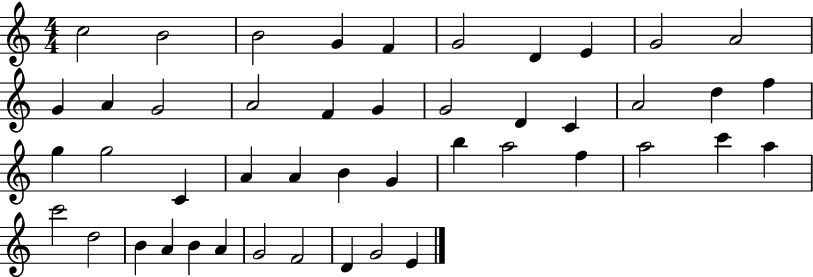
X:1
T:
M:4/4
L:1/8
K:C
c4 B4 | B4 G2 F2 | G4 D2 E2 | G4 A4 |
G2 A2 G4 | A4 F2 G2 | G4 D2 C2 | A4 d2 f2 |
g2 g4 C2 | A2 A2 B2 G2 | b2 a4 f2 | a4 c'2 a2 |
c'4 d4 | B2 A2 B2 A2 | G4 F4 | D2 G4 E2 |]